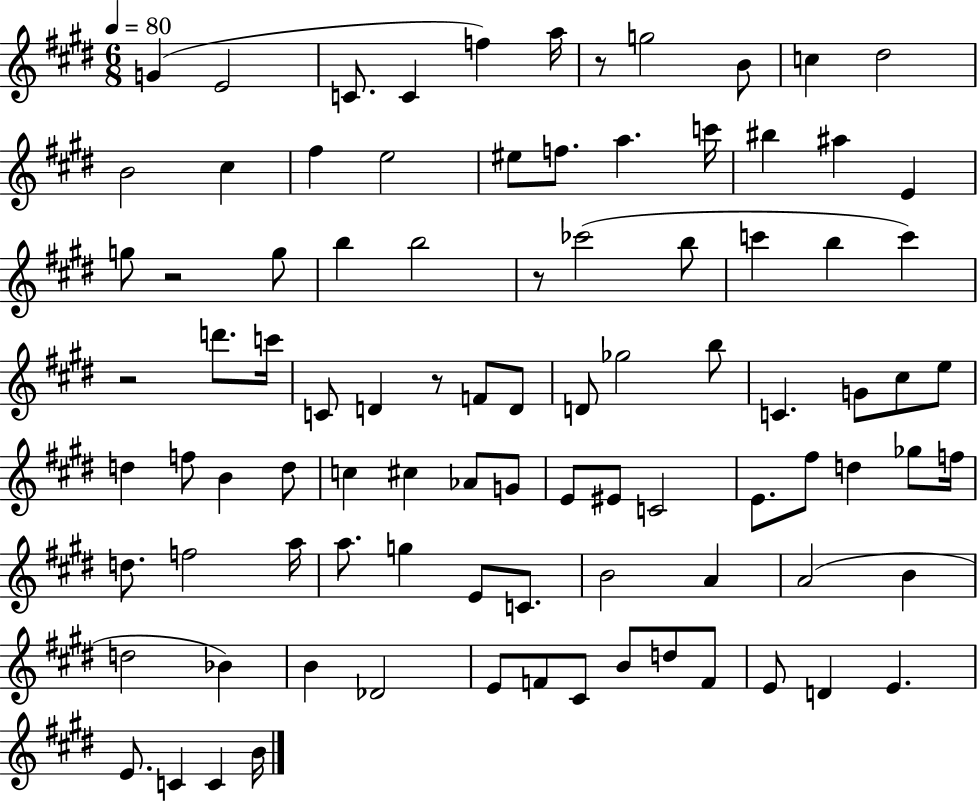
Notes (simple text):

G4/q E4/h C4/e. C4/q F5/q A5/s R/e G5/h B4/e C5/q D#5/h B4/h C#5/q F#5/q E5/h E#5/e F5/e. A5/q. C6/s B#5/q A#5/q E4/q G5/e R/h G5/e B5/q B5/h R/e Cb6/h B5/e C6/q B5/q C6/q R/h D6/e. C6/s C4/e D4/q R/e F4/e D4/e D4/e Gb5/h B5/e C4/q. G4/e C#5/e E5/e D5/q F5/e B4/q D5/e C5/q C#5/q Ab4/e G4/e E4/e E#4/e C4/h E4/e. F#5/e D5/q Gb5/e F5/s D5/e. F5/h A5/s A5/e. G5/q E4/e C4/e. B4/h A4/q A4/h B4/q D5/h Bb4/q B4/q Db4/h E4/e F4/e C#4/e B4/e D5/e F4/e E4/e D4/q E4/q. E4/e. C4/q C4/q B4/s